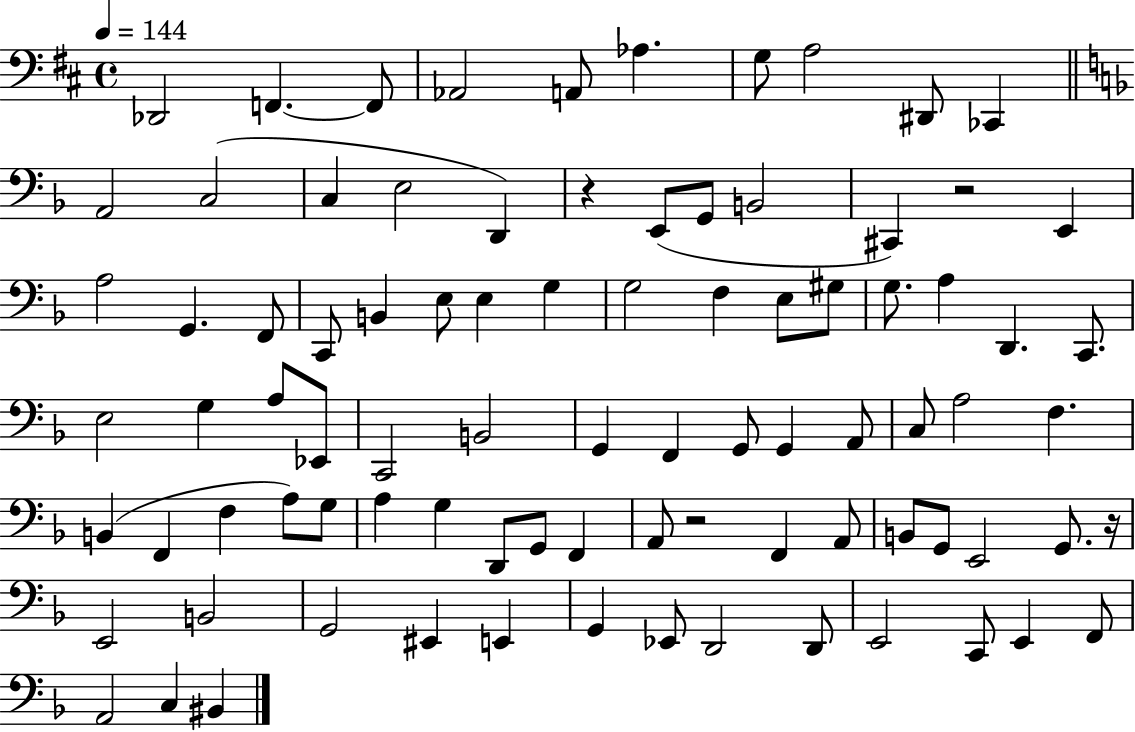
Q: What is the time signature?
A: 4/4